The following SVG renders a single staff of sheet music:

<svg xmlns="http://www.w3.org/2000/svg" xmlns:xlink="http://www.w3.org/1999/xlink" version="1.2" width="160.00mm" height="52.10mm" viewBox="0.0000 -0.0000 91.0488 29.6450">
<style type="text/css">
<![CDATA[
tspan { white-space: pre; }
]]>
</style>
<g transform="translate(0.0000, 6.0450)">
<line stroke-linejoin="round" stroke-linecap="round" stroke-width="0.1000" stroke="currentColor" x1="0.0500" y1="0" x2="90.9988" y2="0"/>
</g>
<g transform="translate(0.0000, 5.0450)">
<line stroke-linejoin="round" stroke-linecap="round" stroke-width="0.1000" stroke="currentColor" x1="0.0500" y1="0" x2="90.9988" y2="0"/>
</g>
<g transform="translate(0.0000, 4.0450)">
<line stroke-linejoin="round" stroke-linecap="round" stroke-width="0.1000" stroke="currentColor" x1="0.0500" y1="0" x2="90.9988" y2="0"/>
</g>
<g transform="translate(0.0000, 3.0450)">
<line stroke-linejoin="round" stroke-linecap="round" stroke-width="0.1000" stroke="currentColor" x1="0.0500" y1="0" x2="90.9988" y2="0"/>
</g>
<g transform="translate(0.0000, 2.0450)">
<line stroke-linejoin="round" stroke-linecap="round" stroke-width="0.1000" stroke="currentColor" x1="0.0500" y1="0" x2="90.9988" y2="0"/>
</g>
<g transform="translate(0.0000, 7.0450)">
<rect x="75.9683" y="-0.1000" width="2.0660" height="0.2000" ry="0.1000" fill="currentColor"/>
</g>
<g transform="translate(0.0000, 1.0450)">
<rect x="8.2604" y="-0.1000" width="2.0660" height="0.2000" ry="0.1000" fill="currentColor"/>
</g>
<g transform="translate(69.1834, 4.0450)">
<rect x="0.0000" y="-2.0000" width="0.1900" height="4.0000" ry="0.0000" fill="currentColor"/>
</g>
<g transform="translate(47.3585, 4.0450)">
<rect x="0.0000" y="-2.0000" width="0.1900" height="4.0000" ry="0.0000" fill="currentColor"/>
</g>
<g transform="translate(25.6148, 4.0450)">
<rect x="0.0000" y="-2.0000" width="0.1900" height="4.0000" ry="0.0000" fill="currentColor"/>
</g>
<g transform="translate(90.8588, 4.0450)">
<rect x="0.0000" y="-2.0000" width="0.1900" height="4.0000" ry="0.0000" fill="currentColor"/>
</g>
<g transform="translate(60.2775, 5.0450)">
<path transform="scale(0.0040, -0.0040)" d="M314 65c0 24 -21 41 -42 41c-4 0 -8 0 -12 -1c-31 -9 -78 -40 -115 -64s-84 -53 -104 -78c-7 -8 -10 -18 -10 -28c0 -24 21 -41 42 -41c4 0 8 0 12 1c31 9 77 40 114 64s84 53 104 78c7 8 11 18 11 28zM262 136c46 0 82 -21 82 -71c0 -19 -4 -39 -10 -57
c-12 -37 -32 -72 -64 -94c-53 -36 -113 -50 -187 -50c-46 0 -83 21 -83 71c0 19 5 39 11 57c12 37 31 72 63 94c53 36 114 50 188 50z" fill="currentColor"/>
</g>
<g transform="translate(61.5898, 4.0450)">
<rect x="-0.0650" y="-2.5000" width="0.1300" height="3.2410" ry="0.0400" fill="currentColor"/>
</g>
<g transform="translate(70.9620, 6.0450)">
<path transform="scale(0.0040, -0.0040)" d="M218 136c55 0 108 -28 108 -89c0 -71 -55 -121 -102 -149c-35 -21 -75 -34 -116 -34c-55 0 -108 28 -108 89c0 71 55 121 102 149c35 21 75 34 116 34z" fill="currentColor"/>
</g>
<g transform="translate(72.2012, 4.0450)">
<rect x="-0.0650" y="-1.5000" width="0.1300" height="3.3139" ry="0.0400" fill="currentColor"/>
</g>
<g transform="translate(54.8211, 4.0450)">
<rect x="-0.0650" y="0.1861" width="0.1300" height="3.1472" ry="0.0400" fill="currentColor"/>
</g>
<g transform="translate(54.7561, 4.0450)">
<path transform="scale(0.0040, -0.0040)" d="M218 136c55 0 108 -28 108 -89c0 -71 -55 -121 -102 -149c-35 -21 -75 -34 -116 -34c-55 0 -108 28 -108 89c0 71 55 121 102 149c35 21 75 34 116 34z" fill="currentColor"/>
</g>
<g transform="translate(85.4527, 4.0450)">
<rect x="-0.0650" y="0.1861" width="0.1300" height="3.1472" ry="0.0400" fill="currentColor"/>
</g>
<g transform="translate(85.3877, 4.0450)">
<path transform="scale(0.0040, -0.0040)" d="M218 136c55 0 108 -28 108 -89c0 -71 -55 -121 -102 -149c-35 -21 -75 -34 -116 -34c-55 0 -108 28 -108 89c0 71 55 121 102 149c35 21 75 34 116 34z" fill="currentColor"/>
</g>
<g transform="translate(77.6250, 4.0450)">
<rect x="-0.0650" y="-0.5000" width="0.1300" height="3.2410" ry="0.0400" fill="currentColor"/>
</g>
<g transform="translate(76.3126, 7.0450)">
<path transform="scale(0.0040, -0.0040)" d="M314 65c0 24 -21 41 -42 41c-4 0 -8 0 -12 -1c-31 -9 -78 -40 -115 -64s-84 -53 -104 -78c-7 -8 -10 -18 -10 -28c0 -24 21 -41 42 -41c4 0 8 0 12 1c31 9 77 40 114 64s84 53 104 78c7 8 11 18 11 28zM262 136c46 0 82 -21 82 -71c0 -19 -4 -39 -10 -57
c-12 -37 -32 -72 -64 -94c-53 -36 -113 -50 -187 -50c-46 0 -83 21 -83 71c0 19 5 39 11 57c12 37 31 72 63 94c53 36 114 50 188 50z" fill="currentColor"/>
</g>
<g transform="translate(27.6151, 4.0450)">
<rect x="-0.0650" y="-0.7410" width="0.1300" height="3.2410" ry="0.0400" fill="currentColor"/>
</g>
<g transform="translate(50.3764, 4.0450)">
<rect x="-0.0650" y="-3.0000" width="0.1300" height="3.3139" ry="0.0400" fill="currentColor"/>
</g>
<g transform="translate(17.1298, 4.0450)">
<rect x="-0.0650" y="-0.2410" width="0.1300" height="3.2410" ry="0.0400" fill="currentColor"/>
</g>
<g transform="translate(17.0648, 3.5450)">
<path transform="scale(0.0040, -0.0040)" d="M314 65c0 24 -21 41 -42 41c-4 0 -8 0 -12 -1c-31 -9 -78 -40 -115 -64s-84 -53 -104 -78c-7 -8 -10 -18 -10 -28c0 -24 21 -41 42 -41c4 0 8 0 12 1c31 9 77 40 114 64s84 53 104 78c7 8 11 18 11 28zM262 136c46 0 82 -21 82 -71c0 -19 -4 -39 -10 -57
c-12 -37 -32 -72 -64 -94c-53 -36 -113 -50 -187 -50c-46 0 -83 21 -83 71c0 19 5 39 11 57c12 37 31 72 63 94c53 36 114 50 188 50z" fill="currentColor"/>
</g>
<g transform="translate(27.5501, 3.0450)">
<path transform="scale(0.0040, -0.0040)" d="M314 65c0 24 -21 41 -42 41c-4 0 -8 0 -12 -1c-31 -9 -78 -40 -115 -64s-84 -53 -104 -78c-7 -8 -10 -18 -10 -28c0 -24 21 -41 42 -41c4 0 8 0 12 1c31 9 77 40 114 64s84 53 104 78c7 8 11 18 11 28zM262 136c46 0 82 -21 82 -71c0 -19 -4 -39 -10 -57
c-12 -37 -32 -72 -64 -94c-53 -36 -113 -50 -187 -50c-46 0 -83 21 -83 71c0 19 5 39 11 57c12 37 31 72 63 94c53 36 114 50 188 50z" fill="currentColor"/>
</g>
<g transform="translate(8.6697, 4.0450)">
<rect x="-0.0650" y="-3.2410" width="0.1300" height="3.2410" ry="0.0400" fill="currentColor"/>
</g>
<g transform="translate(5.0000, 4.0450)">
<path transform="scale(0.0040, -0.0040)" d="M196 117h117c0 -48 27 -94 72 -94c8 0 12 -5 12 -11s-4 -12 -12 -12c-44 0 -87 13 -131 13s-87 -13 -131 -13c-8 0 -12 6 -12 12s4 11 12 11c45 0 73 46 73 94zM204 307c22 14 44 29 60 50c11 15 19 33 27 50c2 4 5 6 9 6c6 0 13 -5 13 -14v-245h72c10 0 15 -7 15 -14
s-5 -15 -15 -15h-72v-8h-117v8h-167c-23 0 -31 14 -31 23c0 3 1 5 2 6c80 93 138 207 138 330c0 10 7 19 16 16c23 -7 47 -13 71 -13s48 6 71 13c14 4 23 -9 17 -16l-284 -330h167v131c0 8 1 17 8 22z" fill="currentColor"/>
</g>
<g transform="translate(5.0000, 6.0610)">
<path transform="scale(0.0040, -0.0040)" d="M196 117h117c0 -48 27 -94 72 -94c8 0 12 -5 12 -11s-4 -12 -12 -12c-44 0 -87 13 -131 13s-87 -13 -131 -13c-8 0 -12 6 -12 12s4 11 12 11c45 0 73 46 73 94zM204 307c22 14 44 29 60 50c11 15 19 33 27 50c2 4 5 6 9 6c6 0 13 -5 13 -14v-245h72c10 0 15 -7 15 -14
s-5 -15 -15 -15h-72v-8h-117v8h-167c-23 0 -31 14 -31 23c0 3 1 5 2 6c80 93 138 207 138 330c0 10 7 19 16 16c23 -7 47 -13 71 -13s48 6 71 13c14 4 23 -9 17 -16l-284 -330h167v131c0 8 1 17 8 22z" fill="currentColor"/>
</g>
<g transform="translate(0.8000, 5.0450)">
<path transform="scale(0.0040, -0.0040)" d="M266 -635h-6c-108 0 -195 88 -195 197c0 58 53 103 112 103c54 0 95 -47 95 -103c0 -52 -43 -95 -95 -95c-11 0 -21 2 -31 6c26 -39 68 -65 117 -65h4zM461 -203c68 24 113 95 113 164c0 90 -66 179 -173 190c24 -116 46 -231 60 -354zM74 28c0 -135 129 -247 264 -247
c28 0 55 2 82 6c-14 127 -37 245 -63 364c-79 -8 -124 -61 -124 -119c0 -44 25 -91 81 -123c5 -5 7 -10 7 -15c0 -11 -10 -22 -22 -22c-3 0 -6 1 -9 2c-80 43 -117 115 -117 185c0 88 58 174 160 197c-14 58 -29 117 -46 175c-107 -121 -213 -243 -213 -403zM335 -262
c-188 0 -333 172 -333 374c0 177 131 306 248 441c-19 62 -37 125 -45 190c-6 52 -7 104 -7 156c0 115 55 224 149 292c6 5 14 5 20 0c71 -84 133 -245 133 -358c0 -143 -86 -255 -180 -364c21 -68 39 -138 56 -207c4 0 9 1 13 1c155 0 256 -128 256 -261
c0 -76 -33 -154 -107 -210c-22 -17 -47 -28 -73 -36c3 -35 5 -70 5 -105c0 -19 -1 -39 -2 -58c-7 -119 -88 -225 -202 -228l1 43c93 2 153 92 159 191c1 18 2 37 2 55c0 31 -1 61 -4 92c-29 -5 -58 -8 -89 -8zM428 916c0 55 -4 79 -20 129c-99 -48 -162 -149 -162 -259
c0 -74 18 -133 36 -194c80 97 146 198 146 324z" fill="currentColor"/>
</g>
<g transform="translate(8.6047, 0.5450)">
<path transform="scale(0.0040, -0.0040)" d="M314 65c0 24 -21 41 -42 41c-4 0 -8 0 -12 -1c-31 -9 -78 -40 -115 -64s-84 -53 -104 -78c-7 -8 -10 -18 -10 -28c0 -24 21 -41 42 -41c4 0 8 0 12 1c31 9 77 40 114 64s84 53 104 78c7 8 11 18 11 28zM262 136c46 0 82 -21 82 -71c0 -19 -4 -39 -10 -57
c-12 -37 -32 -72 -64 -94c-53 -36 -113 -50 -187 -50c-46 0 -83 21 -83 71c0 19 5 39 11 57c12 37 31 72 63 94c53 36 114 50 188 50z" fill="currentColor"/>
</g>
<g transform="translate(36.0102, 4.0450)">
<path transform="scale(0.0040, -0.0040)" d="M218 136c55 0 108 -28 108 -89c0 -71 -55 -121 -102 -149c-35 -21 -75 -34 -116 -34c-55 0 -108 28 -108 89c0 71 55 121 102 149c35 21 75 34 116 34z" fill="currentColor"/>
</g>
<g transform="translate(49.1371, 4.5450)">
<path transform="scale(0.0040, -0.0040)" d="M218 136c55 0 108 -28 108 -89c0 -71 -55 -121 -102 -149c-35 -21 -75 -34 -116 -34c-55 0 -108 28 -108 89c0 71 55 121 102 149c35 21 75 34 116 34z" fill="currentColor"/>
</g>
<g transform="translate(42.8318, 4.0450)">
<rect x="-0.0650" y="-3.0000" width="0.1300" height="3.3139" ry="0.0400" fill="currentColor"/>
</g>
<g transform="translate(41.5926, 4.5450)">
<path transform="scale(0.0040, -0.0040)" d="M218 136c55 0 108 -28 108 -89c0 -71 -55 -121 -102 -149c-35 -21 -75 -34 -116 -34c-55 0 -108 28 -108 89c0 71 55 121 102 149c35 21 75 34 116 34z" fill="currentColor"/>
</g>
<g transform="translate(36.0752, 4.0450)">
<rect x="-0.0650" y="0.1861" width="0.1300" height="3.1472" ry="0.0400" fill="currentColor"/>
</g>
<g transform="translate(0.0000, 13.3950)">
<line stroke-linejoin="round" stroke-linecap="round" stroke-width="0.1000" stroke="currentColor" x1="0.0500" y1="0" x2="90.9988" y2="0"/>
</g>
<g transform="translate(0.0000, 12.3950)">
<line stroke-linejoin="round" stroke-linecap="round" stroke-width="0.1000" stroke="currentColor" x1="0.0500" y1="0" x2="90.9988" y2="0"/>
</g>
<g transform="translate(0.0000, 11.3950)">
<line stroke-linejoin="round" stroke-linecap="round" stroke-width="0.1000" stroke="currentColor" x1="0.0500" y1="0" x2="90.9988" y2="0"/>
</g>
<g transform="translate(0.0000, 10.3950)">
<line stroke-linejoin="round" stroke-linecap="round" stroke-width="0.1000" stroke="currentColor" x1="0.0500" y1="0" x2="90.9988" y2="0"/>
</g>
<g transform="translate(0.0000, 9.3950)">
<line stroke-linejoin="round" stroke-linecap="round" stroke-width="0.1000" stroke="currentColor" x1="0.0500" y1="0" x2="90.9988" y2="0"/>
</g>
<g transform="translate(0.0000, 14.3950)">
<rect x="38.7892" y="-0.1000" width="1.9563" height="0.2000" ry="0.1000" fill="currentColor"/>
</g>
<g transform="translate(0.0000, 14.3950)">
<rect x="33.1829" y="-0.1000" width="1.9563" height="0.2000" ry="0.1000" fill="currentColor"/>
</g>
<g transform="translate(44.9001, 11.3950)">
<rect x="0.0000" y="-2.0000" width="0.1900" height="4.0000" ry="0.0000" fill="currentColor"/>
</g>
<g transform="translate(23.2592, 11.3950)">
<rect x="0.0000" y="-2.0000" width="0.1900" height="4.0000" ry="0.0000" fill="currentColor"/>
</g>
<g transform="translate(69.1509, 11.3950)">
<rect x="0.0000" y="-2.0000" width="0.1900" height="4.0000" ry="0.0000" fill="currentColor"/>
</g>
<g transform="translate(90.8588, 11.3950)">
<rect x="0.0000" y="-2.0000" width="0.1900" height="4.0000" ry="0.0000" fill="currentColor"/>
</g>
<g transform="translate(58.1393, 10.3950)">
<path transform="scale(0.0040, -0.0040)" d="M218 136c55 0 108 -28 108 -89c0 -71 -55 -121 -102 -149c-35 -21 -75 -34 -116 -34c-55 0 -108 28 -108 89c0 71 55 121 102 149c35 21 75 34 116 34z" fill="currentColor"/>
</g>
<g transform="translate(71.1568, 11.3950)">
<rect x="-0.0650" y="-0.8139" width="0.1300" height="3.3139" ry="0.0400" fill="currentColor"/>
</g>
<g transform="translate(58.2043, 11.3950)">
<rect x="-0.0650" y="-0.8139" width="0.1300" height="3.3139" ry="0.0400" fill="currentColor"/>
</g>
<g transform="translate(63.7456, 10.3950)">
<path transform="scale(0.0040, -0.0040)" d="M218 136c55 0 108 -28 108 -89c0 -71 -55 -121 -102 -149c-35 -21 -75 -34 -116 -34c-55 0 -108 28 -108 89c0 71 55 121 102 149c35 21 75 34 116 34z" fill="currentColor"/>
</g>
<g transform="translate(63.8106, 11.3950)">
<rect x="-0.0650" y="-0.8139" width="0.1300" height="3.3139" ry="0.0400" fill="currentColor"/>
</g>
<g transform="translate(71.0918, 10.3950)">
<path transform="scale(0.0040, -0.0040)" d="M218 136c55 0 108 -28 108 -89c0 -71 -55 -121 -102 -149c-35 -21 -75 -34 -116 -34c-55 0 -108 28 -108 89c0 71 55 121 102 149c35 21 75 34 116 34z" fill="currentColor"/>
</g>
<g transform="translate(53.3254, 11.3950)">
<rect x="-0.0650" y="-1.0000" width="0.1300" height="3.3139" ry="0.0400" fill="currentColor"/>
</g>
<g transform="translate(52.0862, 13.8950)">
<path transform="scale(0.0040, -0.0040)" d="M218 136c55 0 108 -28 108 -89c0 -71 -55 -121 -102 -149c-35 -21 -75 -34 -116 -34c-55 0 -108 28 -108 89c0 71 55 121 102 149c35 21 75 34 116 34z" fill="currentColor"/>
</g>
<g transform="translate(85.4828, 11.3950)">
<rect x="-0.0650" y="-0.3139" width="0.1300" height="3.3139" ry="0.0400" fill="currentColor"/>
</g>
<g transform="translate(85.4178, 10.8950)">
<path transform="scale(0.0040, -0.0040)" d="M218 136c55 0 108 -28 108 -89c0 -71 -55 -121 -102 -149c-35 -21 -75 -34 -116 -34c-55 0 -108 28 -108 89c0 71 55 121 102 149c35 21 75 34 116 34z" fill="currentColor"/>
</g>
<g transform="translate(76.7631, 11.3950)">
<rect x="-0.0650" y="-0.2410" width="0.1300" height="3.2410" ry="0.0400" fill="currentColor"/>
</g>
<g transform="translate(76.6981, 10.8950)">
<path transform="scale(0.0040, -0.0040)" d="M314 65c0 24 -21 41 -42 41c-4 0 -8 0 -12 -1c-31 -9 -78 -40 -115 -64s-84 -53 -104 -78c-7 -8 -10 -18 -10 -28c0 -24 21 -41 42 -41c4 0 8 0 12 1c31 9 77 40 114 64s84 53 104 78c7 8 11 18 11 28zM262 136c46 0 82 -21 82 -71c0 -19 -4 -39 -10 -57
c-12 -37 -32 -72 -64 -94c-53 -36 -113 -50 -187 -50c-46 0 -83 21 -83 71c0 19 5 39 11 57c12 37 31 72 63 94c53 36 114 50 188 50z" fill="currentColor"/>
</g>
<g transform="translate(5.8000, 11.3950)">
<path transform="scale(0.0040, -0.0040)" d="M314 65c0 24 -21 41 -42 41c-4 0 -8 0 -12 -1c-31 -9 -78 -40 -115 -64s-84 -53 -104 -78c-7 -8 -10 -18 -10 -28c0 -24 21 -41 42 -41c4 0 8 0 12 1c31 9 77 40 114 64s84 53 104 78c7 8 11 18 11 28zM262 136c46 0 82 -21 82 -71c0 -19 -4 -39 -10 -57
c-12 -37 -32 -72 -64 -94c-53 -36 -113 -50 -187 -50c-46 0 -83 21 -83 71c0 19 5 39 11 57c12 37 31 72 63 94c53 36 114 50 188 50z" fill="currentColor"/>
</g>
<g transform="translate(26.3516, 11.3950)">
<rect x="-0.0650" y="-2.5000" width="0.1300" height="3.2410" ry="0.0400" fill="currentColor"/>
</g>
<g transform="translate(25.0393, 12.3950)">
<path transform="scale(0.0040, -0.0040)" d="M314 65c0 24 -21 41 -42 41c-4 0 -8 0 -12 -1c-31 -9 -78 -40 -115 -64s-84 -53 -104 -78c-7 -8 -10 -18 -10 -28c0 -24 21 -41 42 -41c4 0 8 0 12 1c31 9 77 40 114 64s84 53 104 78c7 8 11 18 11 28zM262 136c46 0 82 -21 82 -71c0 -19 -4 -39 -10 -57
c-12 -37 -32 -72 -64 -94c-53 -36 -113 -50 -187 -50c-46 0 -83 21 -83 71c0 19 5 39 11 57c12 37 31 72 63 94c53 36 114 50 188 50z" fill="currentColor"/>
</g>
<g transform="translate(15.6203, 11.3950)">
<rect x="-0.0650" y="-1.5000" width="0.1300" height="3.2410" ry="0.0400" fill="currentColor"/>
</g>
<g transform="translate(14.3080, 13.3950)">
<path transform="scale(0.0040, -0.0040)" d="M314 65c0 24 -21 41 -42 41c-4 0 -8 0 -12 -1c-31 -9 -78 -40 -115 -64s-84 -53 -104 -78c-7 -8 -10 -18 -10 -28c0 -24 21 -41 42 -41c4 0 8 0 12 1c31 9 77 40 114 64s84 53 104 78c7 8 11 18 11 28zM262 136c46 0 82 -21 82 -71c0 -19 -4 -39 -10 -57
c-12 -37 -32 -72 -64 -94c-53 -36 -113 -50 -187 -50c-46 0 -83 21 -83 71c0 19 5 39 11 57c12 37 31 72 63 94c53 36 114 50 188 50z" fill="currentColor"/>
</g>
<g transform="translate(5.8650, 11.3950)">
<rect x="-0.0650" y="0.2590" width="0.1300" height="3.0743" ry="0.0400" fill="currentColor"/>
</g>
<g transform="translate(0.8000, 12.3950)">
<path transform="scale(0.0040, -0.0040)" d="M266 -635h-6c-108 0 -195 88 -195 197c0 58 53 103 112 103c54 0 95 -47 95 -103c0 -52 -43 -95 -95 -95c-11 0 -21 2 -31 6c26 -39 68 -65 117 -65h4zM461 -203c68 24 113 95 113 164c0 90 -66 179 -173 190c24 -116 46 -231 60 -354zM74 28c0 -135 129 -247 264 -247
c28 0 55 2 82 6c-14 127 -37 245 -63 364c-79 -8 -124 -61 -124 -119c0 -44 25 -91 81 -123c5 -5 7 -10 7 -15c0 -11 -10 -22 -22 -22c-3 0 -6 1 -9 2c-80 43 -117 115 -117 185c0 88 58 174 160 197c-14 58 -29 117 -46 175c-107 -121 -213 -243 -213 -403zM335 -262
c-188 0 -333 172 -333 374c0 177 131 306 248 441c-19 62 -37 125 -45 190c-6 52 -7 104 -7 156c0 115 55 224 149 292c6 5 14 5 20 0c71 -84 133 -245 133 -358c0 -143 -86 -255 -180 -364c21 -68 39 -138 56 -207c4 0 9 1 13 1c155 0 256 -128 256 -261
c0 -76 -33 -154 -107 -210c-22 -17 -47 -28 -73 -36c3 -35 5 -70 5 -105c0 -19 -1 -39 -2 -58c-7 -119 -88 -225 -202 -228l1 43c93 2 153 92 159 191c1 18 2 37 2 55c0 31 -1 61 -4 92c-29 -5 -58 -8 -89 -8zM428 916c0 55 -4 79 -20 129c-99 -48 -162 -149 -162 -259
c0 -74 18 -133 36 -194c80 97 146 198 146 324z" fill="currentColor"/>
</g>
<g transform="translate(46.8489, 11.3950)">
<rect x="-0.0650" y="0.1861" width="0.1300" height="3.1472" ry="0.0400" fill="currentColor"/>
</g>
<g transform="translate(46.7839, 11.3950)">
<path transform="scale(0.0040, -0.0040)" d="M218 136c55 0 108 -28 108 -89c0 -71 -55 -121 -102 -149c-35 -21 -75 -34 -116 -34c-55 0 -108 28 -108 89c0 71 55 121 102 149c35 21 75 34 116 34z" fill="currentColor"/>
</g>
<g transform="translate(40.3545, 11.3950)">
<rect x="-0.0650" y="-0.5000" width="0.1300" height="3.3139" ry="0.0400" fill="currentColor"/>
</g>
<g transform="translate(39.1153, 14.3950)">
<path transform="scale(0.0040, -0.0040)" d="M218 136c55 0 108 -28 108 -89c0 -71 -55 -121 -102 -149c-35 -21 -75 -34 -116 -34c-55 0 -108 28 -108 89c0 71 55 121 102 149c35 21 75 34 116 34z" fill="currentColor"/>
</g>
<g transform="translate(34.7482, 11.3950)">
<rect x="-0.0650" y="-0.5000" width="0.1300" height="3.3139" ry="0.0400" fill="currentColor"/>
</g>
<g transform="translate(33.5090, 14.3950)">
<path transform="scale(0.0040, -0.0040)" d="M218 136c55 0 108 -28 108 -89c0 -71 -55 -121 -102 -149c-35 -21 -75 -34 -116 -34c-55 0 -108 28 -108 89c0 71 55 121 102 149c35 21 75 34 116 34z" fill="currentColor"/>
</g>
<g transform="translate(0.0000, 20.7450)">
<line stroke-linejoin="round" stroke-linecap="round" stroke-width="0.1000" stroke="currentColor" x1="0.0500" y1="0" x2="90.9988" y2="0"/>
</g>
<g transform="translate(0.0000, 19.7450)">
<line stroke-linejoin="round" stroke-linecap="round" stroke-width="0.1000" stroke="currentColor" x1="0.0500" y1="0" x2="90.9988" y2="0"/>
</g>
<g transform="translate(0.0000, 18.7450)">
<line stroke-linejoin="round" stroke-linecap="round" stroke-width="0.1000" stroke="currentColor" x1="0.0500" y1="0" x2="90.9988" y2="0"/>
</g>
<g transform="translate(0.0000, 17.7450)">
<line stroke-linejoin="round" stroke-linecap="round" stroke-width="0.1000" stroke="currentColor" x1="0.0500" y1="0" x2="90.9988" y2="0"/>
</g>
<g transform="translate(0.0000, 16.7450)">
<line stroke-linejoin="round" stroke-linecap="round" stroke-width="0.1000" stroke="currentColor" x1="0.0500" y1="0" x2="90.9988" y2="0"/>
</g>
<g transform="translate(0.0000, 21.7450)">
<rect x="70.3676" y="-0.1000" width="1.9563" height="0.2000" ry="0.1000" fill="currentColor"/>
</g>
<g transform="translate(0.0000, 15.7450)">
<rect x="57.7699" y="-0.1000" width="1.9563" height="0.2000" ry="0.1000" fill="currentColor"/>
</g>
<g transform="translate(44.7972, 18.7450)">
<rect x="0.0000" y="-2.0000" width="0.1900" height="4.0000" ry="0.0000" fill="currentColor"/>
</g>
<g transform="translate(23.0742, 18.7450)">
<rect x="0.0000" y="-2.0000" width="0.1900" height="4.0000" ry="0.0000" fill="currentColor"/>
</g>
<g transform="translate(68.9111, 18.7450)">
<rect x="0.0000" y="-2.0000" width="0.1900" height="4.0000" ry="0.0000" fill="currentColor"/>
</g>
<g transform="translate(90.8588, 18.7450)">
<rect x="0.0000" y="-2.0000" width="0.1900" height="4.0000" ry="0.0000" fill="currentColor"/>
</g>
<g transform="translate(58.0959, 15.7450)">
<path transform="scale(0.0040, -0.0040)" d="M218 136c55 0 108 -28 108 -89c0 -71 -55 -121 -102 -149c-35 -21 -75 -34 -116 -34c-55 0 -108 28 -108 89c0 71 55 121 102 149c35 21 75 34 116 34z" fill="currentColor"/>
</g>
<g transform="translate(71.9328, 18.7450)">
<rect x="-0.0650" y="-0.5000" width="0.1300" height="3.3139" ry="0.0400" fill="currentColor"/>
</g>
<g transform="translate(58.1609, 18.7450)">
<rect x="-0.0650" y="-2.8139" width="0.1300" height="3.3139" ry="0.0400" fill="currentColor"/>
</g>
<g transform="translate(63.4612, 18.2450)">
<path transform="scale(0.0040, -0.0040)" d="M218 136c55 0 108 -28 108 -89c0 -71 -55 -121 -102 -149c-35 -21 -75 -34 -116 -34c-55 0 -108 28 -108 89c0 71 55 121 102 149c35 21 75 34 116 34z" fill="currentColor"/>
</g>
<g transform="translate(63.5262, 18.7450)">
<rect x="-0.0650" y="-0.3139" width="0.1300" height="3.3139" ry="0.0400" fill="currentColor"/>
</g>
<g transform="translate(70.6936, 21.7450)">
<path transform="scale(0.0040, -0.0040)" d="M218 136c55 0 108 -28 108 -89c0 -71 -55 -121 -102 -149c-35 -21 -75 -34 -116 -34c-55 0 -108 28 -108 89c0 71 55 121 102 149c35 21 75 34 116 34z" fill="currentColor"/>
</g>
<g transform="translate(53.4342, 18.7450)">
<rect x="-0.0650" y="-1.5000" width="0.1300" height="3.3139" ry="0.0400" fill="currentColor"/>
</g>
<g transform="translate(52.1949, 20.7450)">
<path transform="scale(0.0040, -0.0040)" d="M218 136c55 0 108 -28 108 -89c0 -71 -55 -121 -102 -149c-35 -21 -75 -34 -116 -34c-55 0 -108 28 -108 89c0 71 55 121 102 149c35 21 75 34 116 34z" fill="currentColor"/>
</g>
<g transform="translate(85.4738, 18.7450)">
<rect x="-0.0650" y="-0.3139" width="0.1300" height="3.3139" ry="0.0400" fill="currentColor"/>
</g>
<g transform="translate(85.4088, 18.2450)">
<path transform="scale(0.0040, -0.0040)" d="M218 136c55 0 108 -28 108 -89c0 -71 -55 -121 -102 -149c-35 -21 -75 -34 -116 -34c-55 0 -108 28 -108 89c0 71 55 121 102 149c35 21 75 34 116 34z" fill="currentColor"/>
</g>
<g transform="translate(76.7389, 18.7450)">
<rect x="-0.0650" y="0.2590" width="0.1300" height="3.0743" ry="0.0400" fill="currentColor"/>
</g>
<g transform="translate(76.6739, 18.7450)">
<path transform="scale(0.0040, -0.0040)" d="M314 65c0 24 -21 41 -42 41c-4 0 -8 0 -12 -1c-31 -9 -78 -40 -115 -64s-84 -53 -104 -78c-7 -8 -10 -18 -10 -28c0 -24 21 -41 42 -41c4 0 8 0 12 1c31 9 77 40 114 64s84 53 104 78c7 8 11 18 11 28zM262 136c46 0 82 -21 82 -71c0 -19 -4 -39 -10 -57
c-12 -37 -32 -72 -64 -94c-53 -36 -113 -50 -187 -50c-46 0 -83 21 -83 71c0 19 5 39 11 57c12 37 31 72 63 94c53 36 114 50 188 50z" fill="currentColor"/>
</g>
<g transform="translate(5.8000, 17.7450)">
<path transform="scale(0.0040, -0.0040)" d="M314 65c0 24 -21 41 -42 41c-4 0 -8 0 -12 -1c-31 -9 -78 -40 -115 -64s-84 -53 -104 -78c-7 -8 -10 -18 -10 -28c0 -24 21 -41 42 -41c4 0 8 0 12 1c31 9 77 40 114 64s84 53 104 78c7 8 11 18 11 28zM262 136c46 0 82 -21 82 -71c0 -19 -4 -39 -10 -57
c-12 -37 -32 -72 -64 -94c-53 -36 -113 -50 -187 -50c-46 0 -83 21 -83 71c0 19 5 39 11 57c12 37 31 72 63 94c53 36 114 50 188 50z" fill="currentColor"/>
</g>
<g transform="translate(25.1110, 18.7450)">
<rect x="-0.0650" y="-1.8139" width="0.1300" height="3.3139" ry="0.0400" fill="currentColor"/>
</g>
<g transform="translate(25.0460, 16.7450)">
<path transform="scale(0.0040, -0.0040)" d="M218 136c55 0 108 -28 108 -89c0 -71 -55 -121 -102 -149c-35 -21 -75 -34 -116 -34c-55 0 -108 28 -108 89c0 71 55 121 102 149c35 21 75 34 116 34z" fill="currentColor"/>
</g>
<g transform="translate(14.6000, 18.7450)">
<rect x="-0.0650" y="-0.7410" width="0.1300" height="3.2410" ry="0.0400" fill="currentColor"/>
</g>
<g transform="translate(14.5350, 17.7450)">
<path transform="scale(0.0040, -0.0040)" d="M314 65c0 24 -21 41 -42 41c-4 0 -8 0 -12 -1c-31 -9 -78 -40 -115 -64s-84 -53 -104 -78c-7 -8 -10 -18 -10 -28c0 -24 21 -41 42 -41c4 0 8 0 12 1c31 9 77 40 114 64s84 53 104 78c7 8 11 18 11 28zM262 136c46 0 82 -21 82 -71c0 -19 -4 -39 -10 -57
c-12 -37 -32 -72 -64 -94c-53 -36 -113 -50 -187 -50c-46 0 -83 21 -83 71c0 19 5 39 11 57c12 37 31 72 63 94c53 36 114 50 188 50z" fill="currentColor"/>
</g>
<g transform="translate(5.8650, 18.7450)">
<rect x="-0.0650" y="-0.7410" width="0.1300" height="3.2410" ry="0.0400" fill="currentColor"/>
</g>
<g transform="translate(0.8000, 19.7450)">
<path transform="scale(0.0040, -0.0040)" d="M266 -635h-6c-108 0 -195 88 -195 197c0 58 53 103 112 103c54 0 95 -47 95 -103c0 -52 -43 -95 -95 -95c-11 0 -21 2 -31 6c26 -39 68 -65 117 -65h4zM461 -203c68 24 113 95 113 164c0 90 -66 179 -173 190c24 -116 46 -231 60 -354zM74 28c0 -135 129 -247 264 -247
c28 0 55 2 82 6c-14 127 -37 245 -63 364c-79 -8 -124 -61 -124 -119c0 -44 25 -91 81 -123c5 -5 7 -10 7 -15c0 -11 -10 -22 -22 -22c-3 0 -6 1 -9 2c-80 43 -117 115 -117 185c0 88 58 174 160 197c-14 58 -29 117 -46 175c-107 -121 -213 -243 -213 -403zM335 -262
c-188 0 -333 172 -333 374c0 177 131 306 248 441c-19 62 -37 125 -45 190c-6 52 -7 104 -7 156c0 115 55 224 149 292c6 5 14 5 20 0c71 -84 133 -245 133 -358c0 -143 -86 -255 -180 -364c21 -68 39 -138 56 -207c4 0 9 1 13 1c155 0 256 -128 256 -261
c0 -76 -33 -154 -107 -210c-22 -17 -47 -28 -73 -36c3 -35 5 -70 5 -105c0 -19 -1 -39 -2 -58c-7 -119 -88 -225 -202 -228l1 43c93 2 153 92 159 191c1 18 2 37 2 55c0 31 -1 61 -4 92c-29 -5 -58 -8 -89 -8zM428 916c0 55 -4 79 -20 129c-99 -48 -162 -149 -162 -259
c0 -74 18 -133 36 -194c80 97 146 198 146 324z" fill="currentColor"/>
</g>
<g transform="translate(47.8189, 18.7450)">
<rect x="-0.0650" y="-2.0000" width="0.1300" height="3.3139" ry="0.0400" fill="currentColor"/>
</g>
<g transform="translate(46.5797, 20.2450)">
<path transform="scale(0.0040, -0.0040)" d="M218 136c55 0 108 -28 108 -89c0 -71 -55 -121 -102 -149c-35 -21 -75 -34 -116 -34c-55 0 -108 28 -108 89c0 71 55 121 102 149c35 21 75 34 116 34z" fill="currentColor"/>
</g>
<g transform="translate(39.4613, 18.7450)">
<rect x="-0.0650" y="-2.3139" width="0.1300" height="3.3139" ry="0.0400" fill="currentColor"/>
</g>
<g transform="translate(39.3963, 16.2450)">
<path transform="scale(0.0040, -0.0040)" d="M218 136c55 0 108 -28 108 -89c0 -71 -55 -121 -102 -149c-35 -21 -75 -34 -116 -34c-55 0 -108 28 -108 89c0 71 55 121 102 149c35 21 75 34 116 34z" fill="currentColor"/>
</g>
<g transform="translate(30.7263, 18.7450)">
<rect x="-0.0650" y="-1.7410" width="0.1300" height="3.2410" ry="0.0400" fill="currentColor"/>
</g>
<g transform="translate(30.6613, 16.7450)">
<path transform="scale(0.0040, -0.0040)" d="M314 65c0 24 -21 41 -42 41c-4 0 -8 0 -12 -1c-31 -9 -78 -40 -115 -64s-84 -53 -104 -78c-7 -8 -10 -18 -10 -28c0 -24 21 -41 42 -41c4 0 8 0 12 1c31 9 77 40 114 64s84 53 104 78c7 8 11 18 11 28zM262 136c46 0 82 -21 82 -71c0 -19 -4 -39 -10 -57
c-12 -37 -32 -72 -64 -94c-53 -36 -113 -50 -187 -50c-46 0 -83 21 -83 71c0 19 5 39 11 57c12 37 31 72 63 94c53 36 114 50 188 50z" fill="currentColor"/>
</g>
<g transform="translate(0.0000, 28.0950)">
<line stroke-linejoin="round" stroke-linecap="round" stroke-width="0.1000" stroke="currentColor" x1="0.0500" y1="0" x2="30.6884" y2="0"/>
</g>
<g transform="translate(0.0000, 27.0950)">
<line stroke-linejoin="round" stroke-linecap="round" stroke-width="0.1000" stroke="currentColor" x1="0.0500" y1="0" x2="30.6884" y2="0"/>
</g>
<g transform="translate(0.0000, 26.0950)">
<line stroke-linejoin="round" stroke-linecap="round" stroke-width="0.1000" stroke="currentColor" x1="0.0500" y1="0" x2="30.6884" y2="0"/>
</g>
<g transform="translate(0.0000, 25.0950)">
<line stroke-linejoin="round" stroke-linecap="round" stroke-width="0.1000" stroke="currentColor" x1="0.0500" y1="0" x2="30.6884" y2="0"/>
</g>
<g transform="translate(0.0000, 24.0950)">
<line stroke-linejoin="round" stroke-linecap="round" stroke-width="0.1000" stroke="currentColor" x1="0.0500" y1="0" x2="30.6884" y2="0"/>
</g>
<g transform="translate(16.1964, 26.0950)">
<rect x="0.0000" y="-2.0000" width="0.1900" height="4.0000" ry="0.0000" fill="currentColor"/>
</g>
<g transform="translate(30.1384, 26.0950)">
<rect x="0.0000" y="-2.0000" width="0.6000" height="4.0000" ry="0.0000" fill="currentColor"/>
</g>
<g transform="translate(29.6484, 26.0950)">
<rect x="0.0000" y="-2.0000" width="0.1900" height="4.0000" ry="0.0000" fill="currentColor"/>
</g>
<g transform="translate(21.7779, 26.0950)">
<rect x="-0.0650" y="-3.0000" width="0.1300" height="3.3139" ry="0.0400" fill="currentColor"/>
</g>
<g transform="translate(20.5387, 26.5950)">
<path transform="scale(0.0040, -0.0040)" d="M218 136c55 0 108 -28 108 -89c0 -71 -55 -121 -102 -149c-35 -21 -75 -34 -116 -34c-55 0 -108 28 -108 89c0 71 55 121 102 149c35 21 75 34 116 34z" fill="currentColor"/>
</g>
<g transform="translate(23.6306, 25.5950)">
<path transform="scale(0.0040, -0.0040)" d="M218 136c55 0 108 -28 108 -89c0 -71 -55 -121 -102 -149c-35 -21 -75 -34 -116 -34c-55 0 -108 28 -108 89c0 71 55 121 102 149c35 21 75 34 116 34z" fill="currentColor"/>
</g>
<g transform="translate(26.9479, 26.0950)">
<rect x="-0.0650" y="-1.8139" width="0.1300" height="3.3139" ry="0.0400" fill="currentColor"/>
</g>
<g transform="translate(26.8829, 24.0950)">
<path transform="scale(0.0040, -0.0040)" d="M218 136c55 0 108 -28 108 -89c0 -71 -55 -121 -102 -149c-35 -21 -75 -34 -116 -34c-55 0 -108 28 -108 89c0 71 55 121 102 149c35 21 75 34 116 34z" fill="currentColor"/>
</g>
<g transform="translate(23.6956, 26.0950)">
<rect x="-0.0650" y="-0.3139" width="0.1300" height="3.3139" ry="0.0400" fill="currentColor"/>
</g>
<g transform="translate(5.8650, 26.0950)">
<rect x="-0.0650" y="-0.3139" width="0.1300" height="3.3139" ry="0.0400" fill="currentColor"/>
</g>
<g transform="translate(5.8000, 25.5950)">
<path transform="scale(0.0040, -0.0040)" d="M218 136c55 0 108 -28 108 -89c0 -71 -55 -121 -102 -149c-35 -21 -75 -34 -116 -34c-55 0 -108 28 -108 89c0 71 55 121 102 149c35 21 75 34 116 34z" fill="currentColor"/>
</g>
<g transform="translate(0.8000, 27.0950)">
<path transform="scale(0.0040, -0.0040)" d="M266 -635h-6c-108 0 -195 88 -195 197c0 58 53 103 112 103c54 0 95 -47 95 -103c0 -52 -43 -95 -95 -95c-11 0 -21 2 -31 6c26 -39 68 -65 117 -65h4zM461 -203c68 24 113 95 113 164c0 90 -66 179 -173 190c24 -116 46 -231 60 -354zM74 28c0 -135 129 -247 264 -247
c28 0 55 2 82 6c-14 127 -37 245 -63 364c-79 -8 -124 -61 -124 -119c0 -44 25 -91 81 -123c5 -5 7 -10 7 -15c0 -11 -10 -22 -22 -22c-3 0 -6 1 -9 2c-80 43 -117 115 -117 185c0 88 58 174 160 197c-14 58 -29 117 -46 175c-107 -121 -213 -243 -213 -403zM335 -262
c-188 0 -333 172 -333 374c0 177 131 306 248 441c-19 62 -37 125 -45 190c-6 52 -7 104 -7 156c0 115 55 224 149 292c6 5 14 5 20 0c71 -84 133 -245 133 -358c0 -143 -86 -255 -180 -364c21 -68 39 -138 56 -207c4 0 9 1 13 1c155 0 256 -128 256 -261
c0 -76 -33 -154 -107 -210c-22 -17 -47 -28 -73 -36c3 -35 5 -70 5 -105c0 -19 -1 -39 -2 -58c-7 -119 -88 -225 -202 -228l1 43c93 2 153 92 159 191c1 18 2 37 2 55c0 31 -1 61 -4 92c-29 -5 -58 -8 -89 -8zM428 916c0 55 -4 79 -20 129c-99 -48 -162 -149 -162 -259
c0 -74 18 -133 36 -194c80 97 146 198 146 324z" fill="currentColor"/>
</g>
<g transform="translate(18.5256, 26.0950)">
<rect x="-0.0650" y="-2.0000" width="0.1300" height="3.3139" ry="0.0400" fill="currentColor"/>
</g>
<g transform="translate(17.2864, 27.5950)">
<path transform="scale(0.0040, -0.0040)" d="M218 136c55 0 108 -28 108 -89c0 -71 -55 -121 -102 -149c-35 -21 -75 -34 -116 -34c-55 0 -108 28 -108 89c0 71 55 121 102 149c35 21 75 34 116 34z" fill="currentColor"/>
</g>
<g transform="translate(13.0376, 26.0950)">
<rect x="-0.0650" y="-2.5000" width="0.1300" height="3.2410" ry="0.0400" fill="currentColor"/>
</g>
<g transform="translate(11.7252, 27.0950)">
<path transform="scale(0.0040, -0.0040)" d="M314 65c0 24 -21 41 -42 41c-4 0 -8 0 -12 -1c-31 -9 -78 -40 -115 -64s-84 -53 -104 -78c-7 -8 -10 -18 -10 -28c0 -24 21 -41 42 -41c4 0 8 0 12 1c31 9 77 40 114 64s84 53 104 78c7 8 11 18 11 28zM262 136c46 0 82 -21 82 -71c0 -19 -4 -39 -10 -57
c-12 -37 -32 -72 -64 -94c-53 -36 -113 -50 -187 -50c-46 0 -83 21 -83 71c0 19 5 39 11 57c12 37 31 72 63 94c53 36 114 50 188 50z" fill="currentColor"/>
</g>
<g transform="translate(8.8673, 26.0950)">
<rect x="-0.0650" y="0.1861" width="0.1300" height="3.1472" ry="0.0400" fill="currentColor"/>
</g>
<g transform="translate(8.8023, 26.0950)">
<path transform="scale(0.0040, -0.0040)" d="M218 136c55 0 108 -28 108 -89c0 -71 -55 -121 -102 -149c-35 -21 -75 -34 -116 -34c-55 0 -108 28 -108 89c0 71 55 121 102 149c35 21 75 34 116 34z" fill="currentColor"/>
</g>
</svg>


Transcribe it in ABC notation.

X:1
T:
M:4/4
L:1/8
K:C
b4 c4 | d4 B2 A2 | A2 B2 G4 | E2 C4 B2 |
B4 E4 | G4 C2 C2 | B2 D2 d2 d2 | d2 c4 c2 |
d4 d4 | f2 f4 g2 | F2 E2 a2 c2 | C2 B4 c2 |
c2 B2 G4 | F2 A2 c2 f2 |]